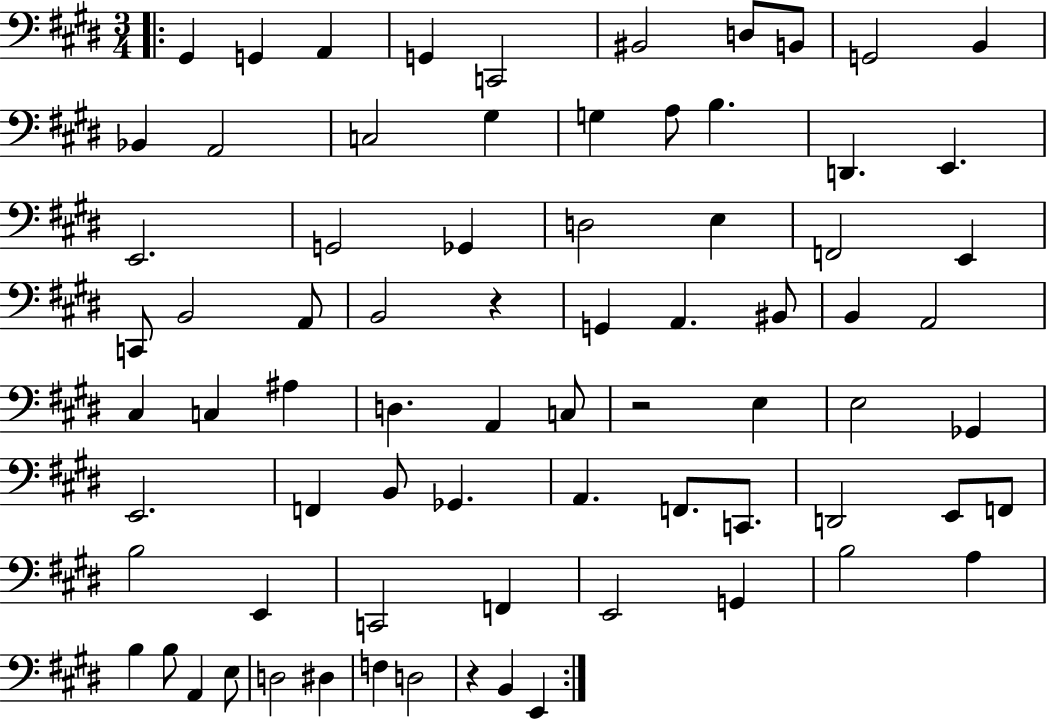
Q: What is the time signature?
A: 3/4